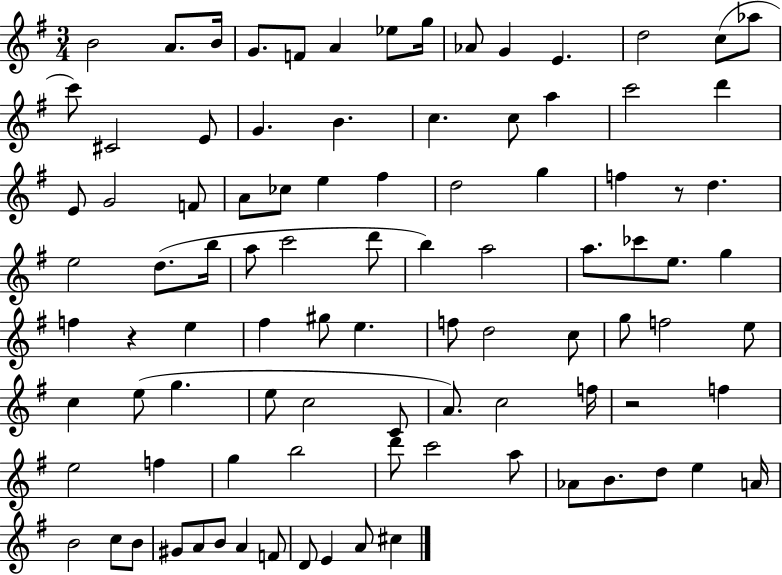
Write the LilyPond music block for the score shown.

{
  \clef treble
  \numericTimeSignature
  \time 3/4
  \key g \major
  b'2 a'8. b'16 | g'8. f'8 a'4 ees''8 g''16 | aes'8 g'4 e'4. | d''2 c''8( aes''8 | \break c'''8) cis'2 e'8 | g'4. b'4. | c''4. c''8 a''4 | c'''2 d'''4 | \break e'8 g'2 f'8 | a'8 ces''8 e''4 fis''4 | d''2 g''4 | f''4 r8 d''4. | \break e''2 d''8.( b''16 | a''8 c'''2 d'''8 | b''4) a''2 | a''8. ces'''8 e''8. g''4 | \break f''4 r4 e''4 | fis''4 gis''8 e''4. | f''8 d''2 c''8 | g''8 f''2 e''8 | \break c''4 e''8( g''4. | e''8 c''2 c'8 | a'8.) c''2 f''16 | r2 f''4 | \break e''2 f''4 | g''4 b''2 | d'''8 c'''2 a''8 | aes'8 b'8. d''8 e''4 a'16 | \break b'2 c''8 b'8 | gis'8 a'8 b'8 a'4 f'8 | d'8 e'4 a'8 cis''4 | \bar "|."
}